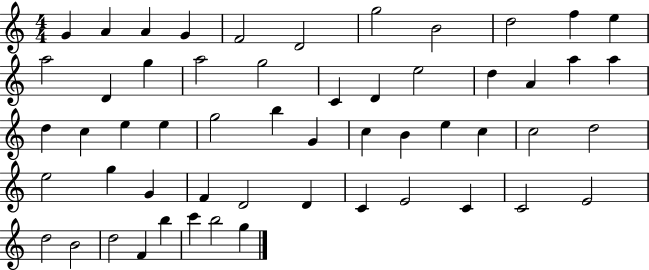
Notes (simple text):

G4/q A4/q A4/q G4/q F4/h D4/h G5/h B4/h D5/h F5/q E5/q A5/h D4/q G5/q A5/h G5/h C4/q D4/q E5/h D5/q A4/q A5/q A5/q D5/q C5/q E5/q E5/q G5/h B5/q G4/q C5/q B4/q E5/q C5/q C5/h D5/h E5/h G5/q G4/q F4/q D4/h D4/q C4/q E4/h C4/q C4/h E4/h D5/h B4/h D5/h F4/q B5/q C6/q B5/h G5/q